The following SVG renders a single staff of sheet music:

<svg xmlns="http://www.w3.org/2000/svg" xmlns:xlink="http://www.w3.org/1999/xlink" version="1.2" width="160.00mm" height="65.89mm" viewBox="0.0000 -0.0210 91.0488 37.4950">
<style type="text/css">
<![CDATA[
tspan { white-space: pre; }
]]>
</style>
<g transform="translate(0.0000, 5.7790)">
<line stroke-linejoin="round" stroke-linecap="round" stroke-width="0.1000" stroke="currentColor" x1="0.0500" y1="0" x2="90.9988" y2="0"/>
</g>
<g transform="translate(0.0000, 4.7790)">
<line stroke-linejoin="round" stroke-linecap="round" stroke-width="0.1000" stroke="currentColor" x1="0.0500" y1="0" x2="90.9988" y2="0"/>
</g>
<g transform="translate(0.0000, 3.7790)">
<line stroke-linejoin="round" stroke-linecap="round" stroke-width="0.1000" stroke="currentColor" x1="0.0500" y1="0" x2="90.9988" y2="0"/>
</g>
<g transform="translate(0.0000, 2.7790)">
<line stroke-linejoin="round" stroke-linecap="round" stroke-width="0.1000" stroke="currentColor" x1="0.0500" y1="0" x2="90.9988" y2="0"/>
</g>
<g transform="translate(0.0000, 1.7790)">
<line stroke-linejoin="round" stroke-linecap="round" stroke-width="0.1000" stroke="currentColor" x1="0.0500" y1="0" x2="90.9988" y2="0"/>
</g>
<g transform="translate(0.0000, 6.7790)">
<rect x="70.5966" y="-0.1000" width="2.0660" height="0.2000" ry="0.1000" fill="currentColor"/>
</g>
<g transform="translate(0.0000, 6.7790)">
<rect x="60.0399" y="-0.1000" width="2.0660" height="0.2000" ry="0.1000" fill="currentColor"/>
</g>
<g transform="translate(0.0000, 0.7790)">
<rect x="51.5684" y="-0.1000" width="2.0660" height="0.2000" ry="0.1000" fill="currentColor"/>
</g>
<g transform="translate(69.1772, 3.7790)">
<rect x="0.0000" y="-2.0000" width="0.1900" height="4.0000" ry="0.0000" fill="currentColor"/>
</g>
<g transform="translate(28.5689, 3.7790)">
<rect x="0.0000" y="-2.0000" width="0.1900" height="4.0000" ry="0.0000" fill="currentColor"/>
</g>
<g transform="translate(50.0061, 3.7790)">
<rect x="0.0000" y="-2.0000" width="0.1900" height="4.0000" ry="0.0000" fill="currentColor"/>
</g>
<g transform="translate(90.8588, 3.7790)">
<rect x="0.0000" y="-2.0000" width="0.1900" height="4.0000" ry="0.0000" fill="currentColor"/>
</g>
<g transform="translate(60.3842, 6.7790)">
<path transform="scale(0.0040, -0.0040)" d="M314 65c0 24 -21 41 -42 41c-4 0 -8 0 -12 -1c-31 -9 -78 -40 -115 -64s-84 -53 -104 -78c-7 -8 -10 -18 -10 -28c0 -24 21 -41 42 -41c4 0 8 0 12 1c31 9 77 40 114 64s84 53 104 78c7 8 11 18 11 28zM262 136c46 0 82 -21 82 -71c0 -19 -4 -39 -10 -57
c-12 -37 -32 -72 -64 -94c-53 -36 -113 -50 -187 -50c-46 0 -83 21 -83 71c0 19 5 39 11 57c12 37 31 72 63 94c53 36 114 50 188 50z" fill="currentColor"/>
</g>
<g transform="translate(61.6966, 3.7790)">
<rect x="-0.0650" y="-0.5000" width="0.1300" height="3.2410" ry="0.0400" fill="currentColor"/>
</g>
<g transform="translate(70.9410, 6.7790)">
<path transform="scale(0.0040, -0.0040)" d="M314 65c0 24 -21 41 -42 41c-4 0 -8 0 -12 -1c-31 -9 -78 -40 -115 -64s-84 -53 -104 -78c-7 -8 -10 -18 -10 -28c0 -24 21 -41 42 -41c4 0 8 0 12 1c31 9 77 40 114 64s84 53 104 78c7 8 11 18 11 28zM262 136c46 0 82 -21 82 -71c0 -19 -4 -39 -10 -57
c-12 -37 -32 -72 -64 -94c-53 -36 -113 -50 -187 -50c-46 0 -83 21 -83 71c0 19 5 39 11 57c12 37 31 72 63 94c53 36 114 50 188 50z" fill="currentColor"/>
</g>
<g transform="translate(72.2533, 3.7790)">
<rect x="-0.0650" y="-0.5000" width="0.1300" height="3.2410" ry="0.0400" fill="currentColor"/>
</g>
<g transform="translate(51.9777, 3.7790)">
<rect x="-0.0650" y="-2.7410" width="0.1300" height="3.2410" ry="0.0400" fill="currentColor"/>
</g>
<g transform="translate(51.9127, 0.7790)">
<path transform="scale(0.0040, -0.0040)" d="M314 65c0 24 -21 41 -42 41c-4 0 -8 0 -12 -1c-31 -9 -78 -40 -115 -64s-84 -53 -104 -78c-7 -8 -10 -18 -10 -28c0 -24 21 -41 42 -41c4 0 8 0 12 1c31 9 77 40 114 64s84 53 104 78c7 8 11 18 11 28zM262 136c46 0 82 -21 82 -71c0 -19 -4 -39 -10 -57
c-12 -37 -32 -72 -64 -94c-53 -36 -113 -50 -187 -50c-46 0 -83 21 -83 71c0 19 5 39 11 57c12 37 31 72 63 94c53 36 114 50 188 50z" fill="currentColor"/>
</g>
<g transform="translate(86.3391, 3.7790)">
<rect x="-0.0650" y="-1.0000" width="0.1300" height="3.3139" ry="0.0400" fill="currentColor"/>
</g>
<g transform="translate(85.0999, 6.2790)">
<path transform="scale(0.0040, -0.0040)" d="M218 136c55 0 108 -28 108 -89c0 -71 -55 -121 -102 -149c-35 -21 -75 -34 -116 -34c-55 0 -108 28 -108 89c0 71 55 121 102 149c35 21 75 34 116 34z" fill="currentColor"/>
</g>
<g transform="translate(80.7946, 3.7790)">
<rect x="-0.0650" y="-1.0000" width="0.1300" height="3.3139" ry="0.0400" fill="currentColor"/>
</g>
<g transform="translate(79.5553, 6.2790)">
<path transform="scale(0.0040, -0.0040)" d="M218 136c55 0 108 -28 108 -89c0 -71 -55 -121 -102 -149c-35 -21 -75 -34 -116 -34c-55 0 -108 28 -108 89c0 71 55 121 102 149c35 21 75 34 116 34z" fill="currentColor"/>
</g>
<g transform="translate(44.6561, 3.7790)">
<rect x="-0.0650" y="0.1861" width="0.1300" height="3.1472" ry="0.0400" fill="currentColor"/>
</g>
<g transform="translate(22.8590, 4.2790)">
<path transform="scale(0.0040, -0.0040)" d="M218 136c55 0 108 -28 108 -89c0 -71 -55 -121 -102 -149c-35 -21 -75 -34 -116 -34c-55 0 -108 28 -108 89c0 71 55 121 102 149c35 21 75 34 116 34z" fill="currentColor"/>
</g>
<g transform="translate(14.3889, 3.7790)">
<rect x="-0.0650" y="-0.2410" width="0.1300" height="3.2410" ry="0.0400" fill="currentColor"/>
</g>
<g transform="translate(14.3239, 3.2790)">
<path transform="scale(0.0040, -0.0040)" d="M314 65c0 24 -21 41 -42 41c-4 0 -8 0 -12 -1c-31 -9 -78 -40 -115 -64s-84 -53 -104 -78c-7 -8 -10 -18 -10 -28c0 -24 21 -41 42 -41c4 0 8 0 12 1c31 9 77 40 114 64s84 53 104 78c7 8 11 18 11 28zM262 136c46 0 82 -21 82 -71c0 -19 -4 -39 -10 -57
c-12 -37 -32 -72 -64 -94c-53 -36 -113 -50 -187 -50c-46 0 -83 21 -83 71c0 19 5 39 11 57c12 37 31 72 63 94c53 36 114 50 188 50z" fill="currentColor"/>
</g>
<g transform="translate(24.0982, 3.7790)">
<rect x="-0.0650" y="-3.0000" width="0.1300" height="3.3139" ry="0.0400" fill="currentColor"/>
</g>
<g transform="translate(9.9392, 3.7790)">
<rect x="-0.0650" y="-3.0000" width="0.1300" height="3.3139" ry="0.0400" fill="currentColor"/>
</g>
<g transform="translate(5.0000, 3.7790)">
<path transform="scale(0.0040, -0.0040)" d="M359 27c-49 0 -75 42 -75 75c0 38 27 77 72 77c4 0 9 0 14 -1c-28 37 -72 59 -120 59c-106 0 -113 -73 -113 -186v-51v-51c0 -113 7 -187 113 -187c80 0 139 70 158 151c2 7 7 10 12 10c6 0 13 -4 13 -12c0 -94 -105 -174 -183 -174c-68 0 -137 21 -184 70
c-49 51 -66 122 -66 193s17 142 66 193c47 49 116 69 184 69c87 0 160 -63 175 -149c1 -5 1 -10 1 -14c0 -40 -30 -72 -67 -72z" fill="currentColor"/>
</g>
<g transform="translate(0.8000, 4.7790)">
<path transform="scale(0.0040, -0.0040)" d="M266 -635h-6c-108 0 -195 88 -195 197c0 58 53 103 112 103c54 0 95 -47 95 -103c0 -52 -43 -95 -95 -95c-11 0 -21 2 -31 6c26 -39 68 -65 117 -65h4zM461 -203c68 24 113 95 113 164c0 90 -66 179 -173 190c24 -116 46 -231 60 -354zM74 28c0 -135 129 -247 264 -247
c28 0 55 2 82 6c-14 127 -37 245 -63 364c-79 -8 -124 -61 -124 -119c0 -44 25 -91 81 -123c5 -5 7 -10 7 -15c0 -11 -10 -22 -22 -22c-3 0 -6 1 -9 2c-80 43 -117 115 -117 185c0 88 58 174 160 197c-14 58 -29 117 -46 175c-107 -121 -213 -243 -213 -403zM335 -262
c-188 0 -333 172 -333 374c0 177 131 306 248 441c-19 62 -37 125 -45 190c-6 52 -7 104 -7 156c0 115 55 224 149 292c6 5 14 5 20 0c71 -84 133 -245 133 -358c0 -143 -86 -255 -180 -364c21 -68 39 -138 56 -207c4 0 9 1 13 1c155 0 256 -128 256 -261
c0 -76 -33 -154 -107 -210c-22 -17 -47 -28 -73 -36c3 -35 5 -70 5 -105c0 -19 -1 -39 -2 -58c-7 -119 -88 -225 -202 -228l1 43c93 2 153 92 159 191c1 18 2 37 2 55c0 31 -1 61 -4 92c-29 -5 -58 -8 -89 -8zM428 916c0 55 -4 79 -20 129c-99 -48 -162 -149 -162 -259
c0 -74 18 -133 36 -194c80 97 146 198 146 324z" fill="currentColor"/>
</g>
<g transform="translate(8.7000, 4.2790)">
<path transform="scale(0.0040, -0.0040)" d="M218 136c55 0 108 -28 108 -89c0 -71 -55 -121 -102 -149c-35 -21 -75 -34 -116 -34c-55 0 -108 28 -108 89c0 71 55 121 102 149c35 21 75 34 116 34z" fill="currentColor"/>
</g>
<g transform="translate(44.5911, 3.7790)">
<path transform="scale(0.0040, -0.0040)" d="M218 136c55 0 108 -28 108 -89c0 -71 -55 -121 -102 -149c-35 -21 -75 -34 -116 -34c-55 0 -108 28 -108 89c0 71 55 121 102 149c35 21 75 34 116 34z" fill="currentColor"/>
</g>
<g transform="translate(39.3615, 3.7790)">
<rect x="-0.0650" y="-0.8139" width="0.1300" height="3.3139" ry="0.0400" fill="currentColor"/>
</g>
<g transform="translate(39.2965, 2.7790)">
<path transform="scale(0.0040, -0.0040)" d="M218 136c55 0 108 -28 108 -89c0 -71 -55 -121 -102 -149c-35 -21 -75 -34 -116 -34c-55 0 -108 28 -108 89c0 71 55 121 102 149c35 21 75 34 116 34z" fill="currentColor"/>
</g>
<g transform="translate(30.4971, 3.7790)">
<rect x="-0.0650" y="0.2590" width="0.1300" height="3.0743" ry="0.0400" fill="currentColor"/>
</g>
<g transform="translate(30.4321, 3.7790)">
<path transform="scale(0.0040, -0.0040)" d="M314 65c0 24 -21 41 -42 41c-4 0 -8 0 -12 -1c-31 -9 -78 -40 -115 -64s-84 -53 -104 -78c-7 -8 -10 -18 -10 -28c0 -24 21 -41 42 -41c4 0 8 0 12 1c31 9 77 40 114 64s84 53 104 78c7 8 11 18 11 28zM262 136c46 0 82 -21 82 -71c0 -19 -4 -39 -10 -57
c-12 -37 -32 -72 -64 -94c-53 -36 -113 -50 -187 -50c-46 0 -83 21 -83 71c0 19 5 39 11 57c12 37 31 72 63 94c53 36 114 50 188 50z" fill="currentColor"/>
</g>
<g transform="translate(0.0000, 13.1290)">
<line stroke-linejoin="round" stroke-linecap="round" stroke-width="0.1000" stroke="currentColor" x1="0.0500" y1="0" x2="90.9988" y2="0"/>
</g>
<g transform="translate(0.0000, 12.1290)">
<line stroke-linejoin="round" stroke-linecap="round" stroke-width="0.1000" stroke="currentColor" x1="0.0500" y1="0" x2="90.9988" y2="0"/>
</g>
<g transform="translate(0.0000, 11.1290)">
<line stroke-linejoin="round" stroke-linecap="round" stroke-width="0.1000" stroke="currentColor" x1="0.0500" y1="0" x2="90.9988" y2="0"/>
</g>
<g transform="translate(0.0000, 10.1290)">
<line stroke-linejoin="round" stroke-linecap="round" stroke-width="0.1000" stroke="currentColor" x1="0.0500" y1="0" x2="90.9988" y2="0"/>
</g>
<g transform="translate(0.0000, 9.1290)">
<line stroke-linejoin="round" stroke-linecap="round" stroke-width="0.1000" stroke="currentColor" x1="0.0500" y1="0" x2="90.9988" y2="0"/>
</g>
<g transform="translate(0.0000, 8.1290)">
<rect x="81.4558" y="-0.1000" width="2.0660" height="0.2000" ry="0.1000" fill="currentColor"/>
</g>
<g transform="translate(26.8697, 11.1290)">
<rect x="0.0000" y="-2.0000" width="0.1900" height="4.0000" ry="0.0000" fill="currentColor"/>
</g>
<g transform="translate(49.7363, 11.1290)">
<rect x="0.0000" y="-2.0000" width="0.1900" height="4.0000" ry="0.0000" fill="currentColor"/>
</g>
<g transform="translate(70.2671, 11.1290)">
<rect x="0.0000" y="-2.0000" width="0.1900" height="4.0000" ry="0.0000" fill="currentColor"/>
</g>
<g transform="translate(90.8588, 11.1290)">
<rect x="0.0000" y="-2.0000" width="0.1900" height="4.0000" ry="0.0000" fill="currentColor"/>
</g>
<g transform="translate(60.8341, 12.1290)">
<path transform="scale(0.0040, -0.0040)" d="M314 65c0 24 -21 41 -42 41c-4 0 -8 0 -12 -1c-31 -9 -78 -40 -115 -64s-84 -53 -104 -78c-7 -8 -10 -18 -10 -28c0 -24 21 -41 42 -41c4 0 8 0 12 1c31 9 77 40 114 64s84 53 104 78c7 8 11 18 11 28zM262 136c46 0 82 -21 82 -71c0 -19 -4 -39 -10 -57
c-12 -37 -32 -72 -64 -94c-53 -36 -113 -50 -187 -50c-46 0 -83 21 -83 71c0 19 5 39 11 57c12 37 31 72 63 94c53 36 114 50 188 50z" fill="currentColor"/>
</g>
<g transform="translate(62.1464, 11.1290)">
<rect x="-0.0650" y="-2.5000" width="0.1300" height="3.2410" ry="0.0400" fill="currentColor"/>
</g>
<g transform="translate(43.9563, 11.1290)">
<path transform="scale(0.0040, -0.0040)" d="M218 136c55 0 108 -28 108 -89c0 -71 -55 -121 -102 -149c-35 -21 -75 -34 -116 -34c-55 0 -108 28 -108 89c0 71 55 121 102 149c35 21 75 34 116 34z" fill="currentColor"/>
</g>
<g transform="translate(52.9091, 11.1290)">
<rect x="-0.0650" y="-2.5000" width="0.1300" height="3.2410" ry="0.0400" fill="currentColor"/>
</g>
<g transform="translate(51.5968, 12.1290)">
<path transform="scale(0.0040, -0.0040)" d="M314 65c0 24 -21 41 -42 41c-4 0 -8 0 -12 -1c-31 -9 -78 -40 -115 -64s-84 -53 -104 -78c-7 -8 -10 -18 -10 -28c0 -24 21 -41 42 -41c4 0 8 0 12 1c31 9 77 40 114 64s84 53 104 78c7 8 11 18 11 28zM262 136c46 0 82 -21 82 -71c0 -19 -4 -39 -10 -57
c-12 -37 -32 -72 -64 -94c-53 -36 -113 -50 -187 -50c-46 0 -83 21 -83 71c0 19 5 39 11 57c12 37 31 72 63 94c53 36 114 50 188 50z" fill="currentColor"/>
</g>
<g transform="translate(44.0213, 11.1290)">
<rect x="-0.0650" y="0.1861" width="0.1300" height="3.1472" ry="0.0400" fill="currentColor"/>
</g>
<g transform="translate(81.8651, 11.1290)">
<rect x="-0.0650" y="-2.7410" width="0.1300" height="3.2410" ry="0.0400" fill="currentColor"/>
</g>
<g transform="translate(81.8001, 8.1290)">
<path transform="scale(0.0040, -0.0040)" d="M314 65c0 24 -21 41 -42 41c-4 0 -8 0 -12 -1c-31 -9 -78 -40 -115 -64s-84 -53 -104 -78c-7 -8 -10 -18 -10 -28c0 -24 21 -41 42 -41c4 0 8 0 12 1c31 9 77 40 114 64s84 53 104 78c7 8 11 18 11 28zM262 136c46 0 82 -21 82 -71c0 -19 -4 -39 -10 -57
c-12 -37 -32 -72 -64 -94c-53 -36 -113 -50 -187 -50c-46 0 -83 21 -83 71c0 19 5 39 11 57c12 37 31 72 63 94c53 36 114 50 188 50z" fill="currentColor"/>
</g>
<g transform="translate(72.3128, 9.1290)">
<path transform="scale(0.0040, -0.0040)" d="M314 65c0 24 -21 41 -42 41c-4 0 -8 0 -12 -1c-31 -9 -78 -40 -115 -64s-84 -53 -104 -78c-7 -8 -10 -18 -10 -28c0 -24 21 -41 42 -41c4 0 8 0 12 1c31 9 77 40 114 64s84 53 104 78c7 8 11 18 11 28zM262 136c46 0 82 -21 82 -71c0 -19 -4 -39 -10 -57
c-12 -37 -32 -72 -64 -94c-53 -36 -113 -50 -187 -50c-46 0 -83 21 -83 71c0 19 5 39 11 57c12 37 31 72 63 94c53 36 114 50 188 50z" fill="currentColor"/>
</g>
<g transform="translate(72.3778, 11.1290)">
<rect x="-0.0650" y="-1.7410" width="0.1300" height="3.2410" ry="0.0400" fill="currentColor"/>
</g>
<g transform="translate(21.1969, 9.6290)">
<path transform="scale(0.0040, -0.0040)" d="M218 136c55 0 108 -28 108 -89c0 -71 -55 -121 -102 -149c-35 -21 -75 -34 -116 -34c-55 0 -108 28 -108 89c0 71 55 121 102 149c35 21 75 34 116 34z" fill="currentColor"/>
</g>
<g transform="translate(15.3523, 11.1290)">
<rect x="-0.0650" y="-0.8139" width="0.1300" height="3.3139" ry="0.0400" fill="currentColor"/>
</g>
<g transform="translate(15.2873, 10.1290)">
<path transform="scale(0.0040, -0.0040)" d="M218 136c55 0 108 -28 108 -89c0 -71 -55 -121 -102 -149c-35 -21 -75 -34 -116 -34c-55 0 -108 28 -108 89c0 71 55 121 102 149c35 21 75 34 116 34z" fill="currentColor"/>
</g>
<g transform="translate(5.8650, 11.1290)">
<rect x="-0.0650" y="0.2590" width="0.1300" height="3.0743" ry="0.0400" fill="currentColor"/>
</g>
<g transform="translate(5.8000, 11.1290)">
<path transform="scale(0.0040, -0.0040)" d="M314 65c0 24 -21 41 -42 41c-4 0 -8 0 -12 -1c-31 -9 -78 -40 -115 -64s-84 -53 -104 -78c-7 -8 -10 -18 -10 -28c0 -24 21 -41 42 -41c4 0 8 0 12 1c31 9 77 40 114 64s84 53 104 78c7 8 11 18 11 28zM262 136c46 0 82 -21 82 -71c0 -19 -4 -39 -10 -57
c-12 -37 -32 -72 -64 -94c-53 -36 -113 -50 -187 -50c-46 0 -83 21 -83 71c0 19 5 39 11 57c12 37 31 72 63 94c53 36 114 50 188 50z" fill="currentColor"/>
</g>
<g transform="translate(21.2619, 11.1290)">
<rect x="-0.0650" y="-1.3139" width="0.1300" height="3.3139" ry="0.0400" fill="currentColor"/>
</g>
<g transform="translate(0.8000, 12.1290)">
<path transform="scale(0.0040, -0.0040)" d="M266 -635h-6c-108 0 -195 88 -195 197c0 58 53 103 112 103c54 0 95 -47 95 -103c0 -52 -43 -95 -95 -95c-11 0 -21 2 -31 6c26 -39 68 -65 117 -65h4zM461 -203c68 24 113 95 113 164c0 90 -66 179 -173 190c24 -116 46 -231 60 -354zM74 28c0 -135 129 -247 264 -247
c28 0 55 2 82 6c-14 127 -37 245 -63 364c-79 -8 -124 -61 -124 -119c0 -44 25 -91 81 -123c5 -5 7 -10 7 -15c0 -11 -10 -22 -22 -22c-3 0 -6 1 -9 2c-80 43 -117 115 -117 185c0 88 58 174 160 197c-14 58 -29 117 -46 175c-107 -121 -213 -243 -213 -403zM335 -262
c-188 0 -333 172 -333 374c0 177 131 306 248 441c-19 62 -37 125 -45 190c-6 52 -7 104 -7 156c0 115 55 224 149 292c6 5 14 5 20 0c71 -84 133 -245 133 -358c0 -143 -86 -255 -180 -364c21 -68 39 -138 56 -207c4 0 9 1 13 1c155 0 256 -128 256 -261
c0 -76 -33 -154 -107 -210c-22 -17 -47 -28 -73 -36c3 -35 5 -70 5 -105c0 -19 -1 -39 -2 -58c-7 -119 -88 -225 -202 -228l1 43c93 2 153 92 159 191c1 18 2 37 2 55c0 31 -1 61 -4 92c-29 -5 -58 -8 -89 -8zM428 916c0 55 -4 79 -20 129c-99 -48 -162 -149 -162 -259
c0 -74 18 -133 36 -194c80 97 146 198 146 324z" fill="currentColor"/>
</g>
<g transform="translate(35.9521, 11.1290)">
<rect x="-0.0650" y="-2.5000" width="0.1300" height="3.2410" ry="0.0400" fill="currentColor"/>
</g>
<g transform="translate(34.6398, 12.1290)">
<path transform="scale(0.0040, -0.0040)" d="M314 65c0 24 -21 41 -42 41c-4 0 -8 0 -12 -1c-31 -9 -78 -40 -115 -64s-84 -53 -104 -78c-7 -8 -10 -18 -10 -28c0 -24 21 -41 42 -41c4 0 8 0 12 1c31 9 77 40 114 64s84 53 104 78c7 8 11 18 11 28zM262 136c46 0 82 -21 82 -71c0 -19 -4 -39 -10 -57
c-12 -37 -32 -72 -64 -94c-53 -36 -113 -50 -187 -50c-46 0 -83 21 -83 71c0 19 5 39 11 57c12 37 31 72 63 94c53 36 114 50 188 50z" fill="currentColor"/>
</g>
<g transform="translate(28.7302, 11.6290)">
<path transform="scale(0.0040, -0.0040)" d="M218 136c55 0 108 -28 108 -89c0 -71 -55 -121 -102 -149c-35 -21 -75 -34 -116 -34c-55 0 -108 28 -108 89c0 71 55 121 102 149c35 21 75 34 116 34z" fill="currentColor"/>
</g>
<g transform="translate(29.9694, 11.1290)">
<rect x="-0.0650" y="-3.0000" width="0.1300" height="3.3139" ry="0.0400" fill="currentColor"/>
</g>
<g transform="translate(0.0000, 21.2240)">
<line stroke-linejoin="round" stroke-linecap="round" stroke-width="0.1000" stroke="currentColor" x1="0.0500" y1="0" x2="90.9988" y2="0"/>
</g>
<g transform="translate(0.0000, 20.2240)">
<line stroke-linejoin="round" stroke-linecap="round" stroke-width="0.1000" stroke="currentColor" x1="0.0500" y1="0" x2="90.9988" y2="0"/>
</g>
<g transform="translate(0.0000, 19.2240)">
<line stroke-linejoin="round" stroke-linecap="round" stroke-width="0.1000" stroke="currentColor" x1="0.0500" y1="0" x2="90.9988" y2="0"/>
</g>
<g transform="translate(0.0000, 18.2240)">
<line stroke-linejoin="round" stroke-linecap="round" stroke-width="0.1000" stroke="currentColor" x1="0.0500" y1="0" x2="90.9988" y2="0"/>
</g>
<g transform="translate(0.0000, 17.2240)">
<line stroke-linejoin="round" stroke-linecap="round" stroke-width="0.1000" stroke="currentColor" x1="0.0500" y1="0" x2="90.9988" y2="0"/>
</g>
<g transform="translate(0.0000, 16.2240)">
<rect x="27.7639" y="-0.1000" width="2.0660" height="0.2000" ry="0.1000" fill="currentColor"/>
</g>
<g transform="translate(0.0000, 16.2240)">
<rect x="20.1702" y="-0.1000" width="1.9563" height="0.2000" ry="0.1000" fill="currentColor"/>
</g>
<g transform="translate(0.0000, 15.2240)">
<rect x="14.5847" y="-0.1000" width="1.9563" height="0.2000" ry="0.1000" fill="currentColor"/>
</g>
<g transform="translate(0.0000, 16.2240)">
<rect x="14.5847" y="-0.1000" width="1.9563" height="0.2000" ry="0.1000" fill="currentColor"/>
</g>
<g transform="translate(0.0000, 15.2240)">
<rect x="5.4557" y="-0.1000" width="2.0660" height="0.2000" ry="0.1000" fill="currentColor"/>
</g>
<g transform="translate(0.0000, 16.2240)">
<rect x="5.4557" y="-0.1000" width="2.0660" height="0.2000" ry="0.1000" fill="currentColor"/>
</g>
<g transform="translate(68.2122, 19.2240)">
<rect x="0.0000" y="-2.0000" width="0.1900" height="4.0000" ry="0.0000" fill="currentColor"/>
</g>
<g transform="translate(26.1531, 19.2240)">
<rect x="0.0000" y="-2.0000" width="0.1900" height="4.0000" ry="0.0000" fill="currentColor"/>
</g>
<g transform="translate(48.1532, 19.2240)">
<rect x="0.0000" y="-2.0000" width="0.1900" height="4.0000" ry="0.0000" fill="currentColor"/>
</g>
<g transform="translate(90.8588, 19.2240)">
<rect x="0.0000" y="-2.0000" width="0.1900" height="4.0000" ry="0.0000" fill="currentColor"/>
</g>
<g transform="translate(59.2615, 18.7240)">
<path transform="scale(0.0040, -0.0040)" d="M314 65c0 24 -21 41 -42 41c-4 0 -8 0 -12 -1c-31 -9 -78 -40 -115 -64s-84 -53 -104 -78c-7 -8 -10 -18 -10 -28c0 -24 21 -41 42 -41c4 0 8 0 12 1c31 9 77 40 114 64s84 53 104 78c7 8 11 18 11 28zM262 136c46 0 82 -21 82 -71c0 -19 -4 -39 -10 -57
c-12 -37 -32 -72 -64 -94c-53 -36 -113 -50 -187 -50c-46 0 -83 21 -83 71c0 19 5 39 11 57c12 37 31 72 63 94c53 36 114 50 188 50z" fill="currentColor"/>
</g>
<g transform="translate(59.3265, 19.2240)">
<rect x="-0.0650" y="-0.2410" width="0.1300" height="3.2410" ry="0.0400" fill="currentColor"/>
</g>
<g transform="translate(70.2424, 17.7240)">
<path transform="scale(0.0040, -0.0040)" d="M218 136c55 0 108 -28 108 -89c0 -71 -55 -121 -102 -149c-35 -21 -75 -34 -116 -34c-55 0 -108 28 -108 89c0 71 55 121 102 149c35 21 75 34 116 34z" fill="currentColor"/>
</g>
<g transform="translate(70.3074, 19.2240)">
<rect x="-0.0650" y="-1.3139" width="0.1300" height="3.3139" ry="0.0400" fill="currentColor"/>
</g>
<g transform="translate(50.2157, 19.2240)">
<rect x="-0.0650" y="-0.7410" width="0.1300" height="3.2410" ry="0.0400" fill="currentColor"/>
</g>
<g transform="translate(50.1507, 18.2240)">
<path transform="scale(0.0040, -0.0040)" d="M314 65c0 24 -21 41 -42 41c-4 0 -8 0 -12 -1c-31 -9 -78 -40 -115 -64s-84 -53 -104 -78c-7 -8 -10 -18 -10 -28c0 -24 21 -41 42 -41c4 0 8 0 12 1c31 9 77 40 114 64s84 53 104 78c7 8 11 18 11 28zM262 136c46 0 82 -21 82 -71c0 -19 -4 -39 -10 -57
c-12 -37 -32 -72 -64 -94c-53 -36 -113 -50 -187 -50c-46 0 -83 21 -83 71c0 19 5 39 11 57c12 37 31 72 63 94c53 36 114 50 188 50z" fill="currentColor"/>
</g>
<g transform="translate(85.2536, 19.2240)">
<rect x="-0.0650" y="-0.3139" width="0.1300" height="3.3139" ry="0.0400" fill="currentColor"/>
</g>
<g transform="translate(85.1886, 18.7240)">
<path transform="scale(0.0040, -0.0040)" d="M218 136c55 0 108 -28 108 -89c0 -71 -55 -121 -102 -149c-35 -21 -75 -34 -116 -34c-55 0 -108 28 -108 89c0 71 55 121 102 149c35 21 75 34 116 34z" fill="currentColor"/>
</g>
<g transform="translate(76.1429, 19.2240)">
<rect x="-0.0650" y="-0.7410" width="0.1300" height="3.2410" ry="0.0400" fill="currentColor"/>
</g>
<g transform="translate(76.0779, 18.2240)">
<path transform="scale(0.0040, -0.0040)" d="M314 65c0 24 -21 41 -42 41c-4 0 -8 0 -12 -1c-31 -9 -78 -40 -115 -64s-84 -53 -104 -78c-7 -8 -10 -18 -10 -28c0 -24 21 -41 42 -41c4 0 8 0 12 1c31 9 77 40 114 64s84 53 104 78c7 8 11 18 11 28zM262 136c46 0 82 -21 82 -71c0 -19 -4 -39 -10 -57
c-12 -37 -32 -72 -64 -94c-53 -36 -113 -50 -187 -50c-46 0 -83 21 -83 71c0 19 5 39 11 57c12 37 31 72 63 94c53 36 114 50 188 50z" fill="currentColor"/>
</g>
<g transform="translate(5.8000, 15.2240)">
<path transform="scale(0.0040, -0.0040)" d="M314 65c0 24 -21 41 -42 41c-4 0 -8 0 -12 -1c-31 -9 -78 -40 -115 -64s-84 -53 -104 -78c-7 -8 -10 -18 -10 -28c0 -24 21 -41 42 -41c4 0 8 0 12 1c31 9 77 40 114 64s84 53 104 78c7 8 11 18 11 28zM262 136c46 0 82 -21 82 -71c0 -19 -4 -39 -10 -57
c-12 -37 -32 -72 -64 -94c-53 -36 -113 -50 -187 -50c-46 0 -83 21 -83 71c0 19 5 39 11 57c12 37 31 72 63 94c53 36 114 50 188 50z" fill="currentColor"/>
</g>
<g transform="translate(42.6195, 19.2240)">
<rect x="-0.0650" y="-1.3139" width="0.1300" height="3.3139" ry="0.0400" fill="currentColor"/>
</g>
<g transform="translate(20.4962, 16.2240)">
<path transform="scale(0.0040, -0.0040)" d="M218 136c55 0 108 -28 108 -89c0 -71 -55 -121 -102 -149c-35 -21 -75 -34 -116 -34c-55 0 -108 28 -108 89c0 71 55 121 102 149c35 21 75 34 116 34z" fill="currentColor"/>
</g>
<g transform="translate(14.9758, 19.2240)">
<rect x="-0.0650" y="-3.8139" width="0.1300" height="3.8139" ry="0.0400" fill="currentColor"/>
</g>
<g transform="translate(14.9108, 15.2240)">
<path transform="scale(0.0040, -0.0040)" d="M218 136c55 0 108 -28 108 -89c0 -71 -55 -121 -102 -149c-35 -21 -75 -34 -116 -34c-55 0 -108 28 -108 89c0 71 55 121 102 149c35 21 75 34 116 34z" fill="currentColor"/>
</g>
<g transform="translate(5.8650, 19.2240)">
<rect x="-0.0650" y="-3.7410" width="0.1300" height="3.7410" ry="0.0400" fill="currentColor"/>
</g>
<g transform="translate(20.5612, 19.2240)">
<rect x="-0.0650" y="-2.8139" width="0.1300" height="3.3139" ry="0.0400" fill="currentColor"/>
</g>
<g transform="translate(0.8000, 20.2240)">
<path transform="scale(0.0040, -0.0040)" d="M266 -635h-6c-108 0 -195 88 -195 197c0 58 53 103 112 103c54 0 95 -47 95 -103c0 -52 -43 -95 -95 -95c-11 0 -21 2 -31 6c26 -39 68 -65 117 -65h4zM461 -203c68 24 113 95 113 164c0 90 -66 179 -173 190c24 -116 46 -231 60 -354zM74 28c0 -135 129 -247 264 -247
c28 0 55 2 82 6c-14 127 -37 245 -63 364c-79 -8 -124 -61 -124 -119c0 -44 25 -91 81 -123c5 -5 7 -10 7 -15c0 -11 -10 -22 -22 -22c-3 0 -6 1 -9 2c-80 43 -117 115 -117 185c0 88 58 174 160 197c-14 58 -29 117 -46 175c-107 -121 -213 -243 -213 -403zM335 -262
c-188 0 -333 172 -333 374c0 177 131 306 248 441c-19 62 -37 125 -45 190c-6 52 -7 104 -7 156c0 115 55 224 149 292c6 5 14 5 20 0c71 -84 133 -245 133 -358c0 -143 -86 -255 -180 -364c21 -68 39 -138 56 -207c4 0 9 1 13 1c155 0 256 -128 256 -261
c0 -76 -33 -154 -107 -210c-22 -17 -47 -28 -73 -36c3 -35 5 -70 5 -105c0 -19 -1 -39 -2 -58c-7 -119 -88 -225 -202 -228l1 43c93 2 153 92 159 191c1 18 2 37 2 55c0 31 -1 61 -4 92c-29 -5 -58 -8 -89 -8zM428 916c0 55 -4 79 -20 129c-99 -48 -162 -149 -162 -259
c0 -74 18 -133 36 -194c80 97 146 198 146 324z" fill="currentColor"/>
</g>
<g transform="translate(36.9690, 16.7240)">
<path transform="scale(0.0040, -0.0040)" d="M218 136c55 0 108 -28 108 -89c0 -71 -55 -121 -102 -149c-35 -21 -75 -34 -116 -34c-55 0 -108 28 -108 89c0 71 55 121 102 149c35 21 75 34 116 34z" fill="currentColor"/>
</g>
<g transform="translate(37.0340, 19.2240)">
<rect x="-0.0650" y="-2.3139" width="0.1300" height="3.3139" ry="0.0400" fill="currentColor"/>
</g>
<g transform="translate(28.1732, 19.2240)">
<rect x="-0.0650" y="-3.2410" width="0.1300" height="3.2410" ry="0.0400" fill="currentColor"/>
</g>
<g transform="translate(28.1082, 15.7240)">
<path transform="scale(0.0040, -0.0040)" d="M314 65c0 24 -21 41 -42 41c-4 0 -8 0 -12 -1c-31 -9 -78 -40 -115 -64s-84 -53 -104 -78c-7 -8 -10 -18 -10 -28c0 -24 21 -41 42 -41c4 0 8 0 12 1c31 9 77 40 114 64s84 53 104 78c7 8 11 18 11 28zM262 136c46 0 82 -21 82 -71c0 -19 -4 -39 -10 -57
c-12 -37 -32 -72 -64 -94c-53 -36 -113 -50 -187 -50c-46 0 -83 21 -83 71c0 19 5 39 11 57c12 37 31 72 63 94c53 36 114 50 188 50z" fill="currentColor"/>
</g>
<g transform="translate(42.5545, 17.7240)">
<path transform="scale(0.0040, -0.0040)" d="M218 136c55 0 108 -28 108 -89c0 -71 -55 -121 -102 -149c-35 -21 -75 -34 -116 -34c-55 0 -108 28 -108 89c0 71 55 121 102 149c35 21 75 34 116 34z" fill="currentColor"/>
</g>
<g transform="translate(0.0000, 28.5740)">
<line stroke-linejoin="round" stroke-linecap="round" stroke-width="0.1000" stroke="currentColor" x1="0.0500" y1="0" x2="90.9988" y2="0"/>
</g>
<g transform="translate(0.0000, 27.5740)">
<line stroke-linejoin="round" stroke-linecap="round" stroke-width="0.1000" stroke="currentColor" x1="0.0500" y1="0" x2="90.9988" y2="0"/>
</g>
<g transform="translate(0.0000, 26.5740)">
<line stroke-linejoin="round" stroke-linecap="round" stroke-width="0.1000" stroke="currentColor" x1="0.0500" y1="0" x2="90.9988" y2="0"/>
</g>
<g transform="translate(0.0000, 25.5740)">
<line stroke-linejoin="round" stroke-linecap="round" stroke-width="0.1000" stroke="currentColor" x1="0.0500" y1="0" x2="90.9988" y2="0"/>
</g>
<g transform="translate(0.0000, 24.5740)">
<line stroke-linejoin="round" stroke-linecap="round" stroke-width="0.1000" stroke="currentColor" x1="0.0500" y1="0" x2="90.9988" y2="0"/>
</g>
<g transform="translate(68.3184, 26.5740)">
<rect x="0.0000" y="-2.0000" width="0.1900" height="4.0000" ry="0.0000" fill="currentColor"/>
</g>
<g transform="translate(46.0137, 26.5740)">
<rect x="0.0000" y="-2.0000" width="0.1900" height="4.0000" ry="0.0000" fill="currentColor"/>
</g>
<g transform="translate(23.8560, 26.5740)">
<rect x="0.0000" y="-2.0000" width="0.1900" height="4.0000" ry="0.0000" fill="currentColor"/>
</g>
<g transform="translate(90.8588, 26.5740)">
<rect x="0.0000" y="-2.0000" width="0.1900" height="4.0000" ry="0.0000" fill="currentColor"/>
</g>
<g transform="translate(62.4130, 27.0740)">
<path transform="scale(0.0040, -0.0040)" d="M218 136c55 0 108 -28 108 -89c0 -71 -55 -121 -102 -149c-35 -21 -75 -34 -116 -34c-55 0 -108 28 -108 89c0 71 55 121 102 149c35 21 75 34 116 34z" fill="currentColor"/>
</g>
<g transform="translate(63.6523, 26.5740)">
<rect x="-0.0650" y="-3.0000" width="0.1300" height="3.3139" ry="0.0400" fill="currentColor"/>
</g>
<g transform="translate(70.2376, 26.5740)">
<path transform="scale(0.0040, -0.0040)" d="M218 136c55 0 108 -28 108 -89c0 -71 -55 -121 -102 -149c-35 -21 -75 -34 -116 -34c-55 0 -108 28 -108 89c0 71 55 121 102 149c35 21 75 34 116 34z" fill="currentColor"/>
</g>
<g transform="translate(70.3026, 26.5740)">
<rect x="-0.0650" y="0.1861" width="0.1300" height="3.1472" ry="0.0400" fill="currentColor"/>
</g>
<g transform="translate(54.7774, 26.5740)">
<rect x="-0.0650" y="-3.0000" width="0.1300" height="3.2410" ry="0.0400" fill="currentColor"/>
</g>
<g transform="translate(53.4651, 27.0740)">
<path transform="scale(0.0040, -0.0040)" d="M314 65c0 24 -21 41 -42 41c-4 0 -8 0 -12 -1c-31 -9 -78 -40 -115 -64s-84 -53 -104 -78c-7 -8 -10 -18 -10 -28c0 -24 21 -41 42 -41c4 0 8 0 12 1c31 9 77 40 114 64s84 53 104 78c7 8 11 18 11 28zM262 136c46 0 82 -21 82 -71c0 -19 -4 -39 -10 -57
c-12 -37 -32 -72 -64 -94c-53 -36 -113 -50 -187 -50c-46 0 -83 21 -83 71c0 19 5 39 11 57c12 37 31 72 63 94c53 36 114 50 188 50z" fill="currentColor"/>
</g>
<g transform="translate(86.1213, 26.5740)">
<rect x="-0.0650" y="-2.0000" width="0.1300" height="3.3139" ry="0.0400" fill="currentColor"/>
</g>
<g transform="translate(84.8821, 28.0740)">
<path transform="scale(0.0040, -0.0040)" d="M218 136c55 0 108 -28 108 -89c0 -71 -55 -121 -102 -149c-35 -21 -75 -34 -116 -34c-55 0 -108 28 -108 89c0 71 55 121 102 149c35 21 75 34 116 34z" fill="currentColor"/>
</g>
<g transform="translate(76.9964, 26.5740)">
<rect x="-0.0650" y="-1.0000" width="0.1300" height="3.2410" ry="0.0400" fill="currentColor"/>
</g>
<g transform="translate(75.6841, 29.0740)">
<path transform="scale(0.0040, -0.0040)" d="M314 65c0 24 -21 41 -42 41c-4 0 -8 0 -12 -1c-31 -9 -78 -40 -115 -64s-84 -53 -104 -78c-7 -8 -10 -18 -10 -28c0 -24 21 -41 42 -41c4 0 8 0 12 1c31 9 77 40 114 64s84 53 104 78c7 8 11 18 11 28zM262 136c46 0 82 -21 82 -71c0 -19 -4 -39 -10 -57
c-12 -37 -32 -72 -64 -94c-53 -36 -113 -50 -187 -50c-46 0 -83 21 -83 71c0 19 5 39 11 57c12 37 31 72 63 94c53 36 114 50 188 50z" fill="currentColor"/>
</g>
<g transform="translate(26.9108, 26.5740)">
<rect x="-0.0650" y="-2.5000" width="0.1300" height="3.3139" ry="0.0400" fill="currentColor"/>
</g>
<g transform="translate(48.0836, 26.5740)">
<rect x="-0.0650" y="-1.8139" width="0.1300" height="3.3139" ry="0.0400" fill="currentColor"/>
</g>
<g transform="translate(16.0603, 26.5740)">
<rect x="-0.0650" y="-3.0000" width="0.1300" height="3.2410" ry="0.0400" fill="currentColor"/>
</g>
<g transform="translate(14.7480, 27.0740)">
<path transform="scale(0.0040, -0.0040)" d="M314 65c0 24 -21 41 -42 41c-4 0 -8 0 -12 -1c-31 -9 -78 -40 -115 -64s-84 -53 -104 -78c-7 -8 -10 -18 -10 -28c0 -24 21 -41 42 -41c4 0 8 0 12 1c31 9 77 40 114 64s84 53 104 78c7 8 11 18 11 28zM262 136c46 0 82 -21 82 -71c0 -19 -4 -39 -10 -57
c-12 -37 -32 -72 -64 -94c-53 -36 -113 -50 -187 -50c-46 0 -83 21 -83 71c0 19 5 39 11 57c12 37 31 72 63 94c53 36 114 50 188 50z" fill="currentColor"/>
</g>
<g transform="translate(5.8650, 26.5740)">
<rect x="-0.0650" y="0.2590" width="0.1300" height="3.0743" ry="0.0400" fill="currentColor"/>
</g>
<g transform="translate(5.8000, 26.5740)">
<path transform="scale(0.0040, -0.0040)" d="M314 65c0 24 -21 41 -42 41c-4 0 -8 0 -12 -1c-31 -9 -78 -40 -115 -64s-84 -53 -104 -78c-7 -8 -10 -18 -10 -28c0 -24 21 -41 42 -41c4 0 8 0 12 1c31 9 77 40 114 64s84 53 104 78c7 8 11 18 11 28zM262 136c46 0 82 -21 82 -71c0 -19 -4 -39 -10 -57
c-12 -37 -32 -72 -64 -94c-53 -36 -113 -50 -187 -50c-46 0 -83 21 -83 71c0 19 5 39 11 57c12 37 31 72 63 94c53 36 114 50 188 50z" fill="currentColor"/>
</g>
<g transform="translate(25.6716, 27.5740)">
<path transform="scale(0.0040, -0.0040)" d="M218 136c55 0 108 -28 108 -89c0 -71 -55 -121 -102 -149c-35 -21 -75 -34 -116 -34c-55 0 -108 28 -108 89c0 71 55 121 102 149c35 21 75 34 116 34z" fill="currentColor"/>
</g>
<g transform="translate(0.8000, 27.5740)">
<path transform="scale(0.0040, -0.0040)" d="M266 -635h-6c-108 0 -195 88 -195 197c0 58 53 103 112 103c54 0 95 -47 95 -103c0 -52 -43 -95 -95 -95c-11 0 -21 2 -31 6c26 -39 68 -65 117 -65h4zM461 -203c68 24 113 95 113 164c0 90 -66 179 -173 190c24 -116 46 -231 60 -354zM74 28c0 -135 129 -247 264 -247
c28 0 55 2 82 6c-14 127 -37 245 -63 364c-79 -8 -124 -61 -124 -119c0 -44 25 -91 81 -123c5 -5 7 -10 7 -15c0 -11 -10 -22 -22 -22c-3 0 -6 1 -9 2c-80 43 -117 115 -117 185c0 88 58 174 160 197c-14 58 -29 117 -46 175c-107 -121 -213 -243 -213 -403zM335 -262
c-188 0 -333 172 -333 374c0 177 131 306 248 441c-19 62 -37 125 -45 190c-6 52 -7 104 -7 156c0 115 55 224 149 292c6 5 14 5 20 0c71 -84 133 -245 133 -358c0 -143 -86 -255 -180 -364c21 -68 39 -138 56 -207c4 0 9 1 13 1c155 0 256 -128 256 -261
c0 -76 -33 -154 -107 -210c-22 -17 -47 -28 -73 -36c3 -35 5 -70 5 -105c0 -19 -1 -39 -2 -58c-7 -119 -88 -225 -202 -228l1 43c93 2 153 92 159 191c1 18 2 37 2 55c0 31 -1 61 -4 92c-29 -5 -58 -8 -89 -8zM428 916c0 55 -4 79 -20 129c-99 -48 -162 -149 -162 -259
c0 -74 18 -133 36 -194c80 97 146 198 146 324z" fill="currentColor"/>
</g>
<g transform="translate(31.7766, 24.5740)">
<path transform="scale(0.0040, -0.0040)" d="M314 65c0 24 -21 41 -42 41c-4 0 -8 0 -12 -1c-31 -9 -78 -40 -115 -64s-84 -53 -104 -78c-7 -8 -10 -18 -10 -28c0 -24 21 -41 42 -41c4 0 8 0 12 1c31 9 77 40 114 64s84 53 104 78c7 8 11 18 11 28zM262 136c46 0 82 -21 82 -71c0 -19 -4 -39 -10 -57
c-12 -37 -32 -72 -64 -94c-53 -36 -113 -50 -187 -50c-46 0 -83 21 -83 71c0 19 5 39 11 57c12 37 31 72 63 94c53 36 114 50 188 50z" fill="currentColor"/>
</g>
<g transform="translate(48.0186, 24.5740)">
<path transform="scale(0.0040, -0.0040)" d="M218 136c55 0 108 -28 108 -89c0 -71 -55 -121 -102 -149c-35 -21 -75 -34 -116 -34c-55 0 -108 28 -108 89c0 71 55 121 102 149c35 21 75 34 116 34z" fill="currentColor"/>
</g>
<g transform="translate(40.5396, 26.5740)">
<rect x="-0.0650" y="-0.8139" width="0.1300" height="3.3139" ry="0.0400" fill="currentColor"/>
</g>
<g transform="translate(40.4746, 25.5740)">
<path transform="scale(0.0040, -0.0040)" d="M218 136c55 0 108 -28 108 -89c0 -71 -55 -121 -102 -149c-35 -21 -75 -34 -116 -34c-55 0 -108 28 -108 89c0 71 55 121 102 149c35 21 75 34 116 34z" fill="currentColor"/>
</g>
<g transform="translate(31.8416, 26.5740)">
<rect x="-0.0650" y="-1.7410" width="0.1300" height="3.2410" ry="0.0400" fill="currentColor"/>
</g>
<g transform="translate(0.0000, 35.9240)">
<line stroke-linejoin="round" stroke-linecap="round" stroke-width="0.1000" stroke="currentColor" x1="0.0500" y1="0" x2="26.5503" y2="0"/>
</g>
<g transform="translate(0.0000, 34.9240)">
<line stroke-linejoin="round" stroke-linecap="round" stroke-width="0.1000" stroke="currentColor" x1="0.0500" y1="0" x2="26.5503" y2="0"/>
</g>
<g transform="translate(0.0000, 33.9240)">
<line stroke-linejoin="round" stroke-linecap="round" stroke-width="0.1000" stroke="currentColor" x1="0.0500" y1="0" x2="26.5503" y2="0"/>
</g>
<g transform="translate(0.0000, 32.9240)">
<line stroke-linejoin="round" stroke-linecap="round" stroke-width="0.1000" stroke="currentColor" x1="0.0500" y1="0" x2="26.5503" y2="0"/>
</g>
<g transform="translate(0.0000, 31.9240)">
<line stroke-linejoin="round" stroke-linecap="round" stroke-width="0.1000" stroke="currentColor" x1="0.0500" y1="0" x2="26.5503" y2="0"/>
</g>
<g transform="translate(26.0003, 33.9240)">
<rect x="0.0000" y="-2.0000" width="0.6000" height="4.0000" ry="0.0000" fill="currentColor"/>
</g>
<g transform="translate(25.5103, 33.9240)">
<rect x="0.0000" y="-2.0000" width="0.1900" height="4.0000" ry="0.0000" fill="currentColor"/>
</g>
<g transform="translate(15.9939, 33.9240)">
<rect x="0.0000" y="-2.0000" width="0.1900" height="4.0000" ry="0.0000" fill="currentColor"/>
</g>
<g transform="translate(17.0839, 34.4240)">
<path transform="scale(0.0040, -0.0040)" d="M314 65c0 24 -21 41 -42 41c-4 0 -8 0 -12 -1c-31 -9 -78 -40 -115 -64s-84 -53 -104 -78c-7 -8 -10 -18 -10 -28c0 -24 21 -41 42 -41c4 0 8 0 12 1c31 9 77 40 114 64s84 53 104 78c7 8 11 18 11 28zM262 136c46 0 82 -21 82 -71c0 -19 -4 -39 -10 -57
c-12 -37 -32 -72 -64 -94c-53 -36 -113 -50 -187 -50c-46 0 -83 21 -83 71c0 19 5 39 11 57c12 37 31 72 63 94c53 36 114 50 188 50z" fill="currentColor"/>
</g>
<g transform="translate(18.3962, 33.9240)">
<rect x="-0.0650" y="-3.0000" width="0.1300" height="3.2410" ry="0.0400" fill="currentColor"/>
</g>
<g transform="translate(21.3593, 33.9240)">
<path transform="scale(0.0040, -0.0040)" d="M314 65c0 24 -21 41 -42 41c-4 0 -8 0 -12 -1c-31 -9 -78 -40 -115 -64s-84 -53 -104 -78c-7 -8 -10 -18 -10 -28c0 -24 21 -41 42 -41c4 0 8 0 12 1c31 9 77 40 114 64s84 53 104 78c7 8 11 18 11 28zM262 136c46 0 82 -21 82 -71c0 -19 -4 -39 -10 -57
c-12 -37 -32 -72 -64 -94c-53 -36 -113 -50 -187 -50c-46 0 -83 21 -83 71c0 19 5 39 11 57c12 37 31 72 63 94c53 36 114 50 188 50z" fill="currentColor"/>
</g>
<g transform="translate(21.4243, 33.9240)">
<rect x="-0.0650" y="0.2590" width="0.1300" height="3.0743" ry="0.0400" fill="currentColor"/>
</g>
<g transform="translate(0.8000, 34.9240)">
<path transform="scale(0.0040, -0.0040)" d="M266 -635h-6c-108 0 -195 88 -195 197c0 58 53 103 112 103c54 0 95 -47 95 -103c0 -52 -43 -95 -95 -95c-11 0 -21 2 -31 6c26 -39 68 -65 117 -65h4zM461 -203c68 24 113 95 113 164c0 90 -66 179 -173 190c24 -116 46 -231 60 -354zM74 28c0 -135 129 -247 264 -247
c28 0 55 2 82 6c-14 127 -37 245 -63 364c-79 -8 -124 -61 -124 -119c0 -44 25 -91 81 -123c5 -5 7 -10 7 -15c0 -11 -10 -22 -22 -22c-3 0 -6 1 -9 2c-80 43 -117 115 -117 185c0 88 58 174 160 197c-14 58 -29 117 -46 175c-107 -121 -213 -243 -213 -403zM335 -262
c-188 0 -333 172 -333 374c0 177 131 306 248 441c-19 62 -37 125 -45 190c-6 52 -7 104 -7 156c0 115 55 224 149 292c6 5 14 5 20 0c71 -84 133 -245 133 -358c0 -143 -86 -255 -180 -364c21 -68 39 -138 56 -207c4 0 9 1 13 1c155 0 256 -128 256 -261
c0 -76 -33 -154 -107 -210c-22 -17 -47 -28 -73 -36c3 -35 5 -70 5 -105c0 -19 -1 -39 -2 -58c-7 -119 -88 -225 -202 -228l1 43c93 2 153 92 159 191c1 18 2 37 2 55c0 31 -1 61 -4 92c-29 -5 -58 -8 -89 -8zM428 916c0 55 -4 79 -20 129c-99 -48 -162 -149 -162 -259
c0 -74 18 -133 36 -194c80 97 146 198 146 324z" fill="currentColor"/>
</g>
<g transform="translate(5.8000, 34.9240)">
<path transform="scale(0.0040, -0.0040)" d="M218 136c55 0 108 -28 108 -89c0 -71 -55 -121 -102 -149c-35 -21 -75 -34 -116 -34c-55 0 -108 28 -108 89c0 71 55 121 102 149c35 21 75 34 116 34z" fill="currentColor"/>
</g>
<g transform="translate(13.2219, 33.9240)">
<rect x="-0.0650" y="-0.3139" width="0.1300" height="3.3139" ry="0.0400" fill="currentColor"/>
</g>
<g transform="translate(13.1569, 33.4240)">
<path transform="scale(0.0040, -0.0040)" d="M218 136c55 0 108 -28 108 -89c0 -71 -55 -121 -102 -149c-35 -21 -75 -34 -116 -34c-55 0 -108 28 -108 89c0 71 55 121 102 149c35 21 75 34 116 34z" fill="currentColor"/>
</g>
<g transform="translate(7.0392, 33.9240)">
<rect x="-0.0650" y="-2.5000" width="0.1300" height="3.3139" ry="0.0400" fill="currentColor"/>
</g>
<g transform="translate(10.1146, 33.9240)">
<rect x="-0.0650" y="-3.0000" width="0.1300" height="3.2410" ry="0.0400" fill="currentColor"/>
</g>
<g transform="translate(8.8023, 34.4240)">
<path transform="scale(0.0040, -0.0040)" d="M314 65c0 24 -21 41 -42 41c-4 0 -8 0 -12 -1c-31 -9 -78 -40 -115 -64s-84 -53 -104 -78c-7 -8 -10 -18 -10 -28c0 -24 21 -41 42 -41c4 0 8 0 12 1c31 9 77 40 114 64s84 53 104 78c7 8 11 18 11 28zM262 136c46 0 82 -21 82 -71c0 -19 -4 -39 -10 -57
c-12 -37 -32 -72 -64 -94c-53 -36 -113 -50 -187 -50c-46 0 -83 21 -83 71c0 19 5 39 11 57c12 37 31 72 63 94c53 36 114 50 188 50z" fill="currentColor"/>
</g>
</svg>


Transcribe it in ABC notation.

X:1
T:
M:C
L:1/8
K:C
A2 c4 A2 | B4 d2 B2 | a4 C4 | C4 D2 D2 |
B4 d2 e2 | A2 G4 B2 | G4 G4 | f4 a4 |
c'4 c'2 a2 | b4 g2 e2 | d4 c4 | e2 d4 c2 |
B4 A4 | G2 f4 d2 | f2 A4 A2 | B2 D4 F2 |
G2 A4 c2 | A4 B4 |]